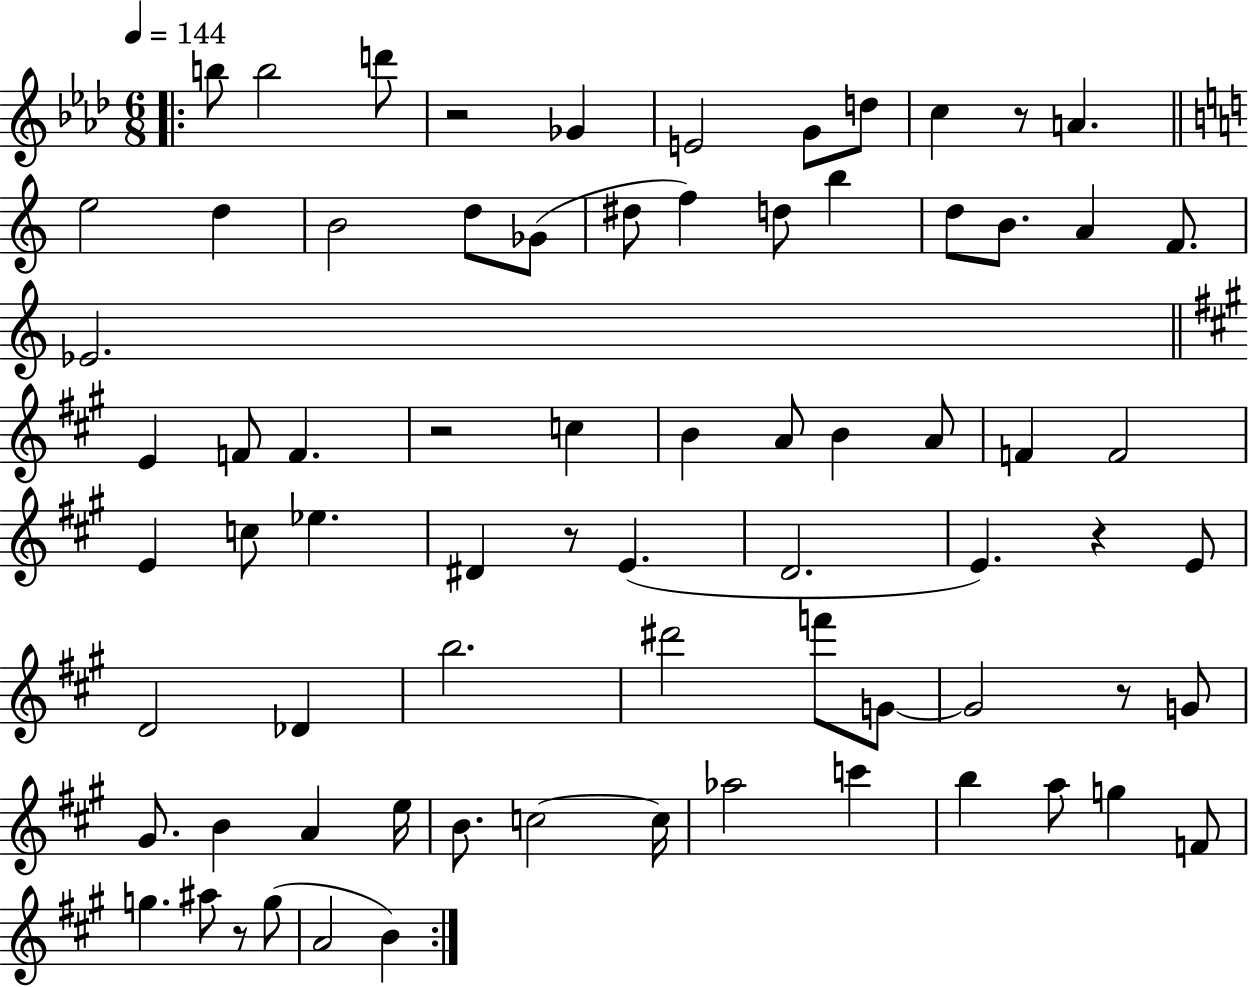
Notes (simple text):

B5/e B5/h D6/e R/h Gb4/q E4/h G4/e D5/e C5/q R/e A4/q. E5/h D5/q B4/h D5/e Gb4/e D#5/e F5/q D5/e B5/q D5/e B4/e. A4/q F4/e. Eb4/h. E4/q F4/e F4/q. R/h C5/q B4/q A4/e B4/q A4/e F4/q F4/h E4/q C5/e Eb5/q. D#4/q R/e E4/q. D4/h. E4/q. R/q E4/e D4/h Db4/q B5/h. D#6/h F6/e G4/e G4/h R/e G4/e G#4/e. B4/q A4/q E5/s B4/e. C5/h C5/s Ab5/h C6/q B5/q A5/e G5/q F4/e G5/q. A#5/e R/e G5/e A4/h B4/q